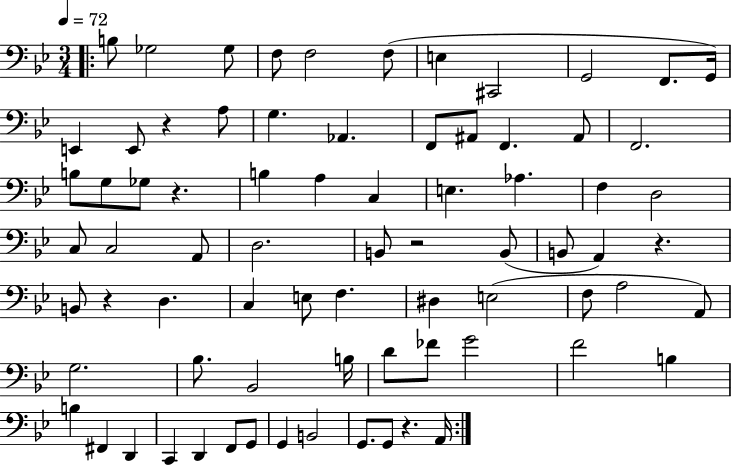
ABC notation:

X:1
T:
M:3/4
L:1/8
Q:1/4=72
K:Bb clef=bass
|: =B, _G,4 _G, | F, F,4 (F, | =E,2 ^C,,4 | G,,4 F,,3/2 G,,/2) |
=E,,2 =E,, z2 A, | G,3 _A,,3 | F,, ^A,, F,,3 ^A,, | F,,6 |
=B, G, _G, z3 | =B,2 A,2 C,2 | =E,3 _A,3 | F,2 D,4 |
C, C,4 A,, | D,6 | =B,, z4 (=B,, | =B,, A,,2) z3 |
=B,, z2 D,3 | C,2 =E, F,3 | ^D,2 (=E,4 | F, A,4 A,,) |
G,6 | B,3/2 B,,4 =B,/2 | D _F G4 | F4 =B,2 |
=B,2 ^F,,2 D,,2 | C,,2 D,,2 F,, G,, | G,,2 =B,,4 | G,,3/2 G,, z3 A,,/2 :|